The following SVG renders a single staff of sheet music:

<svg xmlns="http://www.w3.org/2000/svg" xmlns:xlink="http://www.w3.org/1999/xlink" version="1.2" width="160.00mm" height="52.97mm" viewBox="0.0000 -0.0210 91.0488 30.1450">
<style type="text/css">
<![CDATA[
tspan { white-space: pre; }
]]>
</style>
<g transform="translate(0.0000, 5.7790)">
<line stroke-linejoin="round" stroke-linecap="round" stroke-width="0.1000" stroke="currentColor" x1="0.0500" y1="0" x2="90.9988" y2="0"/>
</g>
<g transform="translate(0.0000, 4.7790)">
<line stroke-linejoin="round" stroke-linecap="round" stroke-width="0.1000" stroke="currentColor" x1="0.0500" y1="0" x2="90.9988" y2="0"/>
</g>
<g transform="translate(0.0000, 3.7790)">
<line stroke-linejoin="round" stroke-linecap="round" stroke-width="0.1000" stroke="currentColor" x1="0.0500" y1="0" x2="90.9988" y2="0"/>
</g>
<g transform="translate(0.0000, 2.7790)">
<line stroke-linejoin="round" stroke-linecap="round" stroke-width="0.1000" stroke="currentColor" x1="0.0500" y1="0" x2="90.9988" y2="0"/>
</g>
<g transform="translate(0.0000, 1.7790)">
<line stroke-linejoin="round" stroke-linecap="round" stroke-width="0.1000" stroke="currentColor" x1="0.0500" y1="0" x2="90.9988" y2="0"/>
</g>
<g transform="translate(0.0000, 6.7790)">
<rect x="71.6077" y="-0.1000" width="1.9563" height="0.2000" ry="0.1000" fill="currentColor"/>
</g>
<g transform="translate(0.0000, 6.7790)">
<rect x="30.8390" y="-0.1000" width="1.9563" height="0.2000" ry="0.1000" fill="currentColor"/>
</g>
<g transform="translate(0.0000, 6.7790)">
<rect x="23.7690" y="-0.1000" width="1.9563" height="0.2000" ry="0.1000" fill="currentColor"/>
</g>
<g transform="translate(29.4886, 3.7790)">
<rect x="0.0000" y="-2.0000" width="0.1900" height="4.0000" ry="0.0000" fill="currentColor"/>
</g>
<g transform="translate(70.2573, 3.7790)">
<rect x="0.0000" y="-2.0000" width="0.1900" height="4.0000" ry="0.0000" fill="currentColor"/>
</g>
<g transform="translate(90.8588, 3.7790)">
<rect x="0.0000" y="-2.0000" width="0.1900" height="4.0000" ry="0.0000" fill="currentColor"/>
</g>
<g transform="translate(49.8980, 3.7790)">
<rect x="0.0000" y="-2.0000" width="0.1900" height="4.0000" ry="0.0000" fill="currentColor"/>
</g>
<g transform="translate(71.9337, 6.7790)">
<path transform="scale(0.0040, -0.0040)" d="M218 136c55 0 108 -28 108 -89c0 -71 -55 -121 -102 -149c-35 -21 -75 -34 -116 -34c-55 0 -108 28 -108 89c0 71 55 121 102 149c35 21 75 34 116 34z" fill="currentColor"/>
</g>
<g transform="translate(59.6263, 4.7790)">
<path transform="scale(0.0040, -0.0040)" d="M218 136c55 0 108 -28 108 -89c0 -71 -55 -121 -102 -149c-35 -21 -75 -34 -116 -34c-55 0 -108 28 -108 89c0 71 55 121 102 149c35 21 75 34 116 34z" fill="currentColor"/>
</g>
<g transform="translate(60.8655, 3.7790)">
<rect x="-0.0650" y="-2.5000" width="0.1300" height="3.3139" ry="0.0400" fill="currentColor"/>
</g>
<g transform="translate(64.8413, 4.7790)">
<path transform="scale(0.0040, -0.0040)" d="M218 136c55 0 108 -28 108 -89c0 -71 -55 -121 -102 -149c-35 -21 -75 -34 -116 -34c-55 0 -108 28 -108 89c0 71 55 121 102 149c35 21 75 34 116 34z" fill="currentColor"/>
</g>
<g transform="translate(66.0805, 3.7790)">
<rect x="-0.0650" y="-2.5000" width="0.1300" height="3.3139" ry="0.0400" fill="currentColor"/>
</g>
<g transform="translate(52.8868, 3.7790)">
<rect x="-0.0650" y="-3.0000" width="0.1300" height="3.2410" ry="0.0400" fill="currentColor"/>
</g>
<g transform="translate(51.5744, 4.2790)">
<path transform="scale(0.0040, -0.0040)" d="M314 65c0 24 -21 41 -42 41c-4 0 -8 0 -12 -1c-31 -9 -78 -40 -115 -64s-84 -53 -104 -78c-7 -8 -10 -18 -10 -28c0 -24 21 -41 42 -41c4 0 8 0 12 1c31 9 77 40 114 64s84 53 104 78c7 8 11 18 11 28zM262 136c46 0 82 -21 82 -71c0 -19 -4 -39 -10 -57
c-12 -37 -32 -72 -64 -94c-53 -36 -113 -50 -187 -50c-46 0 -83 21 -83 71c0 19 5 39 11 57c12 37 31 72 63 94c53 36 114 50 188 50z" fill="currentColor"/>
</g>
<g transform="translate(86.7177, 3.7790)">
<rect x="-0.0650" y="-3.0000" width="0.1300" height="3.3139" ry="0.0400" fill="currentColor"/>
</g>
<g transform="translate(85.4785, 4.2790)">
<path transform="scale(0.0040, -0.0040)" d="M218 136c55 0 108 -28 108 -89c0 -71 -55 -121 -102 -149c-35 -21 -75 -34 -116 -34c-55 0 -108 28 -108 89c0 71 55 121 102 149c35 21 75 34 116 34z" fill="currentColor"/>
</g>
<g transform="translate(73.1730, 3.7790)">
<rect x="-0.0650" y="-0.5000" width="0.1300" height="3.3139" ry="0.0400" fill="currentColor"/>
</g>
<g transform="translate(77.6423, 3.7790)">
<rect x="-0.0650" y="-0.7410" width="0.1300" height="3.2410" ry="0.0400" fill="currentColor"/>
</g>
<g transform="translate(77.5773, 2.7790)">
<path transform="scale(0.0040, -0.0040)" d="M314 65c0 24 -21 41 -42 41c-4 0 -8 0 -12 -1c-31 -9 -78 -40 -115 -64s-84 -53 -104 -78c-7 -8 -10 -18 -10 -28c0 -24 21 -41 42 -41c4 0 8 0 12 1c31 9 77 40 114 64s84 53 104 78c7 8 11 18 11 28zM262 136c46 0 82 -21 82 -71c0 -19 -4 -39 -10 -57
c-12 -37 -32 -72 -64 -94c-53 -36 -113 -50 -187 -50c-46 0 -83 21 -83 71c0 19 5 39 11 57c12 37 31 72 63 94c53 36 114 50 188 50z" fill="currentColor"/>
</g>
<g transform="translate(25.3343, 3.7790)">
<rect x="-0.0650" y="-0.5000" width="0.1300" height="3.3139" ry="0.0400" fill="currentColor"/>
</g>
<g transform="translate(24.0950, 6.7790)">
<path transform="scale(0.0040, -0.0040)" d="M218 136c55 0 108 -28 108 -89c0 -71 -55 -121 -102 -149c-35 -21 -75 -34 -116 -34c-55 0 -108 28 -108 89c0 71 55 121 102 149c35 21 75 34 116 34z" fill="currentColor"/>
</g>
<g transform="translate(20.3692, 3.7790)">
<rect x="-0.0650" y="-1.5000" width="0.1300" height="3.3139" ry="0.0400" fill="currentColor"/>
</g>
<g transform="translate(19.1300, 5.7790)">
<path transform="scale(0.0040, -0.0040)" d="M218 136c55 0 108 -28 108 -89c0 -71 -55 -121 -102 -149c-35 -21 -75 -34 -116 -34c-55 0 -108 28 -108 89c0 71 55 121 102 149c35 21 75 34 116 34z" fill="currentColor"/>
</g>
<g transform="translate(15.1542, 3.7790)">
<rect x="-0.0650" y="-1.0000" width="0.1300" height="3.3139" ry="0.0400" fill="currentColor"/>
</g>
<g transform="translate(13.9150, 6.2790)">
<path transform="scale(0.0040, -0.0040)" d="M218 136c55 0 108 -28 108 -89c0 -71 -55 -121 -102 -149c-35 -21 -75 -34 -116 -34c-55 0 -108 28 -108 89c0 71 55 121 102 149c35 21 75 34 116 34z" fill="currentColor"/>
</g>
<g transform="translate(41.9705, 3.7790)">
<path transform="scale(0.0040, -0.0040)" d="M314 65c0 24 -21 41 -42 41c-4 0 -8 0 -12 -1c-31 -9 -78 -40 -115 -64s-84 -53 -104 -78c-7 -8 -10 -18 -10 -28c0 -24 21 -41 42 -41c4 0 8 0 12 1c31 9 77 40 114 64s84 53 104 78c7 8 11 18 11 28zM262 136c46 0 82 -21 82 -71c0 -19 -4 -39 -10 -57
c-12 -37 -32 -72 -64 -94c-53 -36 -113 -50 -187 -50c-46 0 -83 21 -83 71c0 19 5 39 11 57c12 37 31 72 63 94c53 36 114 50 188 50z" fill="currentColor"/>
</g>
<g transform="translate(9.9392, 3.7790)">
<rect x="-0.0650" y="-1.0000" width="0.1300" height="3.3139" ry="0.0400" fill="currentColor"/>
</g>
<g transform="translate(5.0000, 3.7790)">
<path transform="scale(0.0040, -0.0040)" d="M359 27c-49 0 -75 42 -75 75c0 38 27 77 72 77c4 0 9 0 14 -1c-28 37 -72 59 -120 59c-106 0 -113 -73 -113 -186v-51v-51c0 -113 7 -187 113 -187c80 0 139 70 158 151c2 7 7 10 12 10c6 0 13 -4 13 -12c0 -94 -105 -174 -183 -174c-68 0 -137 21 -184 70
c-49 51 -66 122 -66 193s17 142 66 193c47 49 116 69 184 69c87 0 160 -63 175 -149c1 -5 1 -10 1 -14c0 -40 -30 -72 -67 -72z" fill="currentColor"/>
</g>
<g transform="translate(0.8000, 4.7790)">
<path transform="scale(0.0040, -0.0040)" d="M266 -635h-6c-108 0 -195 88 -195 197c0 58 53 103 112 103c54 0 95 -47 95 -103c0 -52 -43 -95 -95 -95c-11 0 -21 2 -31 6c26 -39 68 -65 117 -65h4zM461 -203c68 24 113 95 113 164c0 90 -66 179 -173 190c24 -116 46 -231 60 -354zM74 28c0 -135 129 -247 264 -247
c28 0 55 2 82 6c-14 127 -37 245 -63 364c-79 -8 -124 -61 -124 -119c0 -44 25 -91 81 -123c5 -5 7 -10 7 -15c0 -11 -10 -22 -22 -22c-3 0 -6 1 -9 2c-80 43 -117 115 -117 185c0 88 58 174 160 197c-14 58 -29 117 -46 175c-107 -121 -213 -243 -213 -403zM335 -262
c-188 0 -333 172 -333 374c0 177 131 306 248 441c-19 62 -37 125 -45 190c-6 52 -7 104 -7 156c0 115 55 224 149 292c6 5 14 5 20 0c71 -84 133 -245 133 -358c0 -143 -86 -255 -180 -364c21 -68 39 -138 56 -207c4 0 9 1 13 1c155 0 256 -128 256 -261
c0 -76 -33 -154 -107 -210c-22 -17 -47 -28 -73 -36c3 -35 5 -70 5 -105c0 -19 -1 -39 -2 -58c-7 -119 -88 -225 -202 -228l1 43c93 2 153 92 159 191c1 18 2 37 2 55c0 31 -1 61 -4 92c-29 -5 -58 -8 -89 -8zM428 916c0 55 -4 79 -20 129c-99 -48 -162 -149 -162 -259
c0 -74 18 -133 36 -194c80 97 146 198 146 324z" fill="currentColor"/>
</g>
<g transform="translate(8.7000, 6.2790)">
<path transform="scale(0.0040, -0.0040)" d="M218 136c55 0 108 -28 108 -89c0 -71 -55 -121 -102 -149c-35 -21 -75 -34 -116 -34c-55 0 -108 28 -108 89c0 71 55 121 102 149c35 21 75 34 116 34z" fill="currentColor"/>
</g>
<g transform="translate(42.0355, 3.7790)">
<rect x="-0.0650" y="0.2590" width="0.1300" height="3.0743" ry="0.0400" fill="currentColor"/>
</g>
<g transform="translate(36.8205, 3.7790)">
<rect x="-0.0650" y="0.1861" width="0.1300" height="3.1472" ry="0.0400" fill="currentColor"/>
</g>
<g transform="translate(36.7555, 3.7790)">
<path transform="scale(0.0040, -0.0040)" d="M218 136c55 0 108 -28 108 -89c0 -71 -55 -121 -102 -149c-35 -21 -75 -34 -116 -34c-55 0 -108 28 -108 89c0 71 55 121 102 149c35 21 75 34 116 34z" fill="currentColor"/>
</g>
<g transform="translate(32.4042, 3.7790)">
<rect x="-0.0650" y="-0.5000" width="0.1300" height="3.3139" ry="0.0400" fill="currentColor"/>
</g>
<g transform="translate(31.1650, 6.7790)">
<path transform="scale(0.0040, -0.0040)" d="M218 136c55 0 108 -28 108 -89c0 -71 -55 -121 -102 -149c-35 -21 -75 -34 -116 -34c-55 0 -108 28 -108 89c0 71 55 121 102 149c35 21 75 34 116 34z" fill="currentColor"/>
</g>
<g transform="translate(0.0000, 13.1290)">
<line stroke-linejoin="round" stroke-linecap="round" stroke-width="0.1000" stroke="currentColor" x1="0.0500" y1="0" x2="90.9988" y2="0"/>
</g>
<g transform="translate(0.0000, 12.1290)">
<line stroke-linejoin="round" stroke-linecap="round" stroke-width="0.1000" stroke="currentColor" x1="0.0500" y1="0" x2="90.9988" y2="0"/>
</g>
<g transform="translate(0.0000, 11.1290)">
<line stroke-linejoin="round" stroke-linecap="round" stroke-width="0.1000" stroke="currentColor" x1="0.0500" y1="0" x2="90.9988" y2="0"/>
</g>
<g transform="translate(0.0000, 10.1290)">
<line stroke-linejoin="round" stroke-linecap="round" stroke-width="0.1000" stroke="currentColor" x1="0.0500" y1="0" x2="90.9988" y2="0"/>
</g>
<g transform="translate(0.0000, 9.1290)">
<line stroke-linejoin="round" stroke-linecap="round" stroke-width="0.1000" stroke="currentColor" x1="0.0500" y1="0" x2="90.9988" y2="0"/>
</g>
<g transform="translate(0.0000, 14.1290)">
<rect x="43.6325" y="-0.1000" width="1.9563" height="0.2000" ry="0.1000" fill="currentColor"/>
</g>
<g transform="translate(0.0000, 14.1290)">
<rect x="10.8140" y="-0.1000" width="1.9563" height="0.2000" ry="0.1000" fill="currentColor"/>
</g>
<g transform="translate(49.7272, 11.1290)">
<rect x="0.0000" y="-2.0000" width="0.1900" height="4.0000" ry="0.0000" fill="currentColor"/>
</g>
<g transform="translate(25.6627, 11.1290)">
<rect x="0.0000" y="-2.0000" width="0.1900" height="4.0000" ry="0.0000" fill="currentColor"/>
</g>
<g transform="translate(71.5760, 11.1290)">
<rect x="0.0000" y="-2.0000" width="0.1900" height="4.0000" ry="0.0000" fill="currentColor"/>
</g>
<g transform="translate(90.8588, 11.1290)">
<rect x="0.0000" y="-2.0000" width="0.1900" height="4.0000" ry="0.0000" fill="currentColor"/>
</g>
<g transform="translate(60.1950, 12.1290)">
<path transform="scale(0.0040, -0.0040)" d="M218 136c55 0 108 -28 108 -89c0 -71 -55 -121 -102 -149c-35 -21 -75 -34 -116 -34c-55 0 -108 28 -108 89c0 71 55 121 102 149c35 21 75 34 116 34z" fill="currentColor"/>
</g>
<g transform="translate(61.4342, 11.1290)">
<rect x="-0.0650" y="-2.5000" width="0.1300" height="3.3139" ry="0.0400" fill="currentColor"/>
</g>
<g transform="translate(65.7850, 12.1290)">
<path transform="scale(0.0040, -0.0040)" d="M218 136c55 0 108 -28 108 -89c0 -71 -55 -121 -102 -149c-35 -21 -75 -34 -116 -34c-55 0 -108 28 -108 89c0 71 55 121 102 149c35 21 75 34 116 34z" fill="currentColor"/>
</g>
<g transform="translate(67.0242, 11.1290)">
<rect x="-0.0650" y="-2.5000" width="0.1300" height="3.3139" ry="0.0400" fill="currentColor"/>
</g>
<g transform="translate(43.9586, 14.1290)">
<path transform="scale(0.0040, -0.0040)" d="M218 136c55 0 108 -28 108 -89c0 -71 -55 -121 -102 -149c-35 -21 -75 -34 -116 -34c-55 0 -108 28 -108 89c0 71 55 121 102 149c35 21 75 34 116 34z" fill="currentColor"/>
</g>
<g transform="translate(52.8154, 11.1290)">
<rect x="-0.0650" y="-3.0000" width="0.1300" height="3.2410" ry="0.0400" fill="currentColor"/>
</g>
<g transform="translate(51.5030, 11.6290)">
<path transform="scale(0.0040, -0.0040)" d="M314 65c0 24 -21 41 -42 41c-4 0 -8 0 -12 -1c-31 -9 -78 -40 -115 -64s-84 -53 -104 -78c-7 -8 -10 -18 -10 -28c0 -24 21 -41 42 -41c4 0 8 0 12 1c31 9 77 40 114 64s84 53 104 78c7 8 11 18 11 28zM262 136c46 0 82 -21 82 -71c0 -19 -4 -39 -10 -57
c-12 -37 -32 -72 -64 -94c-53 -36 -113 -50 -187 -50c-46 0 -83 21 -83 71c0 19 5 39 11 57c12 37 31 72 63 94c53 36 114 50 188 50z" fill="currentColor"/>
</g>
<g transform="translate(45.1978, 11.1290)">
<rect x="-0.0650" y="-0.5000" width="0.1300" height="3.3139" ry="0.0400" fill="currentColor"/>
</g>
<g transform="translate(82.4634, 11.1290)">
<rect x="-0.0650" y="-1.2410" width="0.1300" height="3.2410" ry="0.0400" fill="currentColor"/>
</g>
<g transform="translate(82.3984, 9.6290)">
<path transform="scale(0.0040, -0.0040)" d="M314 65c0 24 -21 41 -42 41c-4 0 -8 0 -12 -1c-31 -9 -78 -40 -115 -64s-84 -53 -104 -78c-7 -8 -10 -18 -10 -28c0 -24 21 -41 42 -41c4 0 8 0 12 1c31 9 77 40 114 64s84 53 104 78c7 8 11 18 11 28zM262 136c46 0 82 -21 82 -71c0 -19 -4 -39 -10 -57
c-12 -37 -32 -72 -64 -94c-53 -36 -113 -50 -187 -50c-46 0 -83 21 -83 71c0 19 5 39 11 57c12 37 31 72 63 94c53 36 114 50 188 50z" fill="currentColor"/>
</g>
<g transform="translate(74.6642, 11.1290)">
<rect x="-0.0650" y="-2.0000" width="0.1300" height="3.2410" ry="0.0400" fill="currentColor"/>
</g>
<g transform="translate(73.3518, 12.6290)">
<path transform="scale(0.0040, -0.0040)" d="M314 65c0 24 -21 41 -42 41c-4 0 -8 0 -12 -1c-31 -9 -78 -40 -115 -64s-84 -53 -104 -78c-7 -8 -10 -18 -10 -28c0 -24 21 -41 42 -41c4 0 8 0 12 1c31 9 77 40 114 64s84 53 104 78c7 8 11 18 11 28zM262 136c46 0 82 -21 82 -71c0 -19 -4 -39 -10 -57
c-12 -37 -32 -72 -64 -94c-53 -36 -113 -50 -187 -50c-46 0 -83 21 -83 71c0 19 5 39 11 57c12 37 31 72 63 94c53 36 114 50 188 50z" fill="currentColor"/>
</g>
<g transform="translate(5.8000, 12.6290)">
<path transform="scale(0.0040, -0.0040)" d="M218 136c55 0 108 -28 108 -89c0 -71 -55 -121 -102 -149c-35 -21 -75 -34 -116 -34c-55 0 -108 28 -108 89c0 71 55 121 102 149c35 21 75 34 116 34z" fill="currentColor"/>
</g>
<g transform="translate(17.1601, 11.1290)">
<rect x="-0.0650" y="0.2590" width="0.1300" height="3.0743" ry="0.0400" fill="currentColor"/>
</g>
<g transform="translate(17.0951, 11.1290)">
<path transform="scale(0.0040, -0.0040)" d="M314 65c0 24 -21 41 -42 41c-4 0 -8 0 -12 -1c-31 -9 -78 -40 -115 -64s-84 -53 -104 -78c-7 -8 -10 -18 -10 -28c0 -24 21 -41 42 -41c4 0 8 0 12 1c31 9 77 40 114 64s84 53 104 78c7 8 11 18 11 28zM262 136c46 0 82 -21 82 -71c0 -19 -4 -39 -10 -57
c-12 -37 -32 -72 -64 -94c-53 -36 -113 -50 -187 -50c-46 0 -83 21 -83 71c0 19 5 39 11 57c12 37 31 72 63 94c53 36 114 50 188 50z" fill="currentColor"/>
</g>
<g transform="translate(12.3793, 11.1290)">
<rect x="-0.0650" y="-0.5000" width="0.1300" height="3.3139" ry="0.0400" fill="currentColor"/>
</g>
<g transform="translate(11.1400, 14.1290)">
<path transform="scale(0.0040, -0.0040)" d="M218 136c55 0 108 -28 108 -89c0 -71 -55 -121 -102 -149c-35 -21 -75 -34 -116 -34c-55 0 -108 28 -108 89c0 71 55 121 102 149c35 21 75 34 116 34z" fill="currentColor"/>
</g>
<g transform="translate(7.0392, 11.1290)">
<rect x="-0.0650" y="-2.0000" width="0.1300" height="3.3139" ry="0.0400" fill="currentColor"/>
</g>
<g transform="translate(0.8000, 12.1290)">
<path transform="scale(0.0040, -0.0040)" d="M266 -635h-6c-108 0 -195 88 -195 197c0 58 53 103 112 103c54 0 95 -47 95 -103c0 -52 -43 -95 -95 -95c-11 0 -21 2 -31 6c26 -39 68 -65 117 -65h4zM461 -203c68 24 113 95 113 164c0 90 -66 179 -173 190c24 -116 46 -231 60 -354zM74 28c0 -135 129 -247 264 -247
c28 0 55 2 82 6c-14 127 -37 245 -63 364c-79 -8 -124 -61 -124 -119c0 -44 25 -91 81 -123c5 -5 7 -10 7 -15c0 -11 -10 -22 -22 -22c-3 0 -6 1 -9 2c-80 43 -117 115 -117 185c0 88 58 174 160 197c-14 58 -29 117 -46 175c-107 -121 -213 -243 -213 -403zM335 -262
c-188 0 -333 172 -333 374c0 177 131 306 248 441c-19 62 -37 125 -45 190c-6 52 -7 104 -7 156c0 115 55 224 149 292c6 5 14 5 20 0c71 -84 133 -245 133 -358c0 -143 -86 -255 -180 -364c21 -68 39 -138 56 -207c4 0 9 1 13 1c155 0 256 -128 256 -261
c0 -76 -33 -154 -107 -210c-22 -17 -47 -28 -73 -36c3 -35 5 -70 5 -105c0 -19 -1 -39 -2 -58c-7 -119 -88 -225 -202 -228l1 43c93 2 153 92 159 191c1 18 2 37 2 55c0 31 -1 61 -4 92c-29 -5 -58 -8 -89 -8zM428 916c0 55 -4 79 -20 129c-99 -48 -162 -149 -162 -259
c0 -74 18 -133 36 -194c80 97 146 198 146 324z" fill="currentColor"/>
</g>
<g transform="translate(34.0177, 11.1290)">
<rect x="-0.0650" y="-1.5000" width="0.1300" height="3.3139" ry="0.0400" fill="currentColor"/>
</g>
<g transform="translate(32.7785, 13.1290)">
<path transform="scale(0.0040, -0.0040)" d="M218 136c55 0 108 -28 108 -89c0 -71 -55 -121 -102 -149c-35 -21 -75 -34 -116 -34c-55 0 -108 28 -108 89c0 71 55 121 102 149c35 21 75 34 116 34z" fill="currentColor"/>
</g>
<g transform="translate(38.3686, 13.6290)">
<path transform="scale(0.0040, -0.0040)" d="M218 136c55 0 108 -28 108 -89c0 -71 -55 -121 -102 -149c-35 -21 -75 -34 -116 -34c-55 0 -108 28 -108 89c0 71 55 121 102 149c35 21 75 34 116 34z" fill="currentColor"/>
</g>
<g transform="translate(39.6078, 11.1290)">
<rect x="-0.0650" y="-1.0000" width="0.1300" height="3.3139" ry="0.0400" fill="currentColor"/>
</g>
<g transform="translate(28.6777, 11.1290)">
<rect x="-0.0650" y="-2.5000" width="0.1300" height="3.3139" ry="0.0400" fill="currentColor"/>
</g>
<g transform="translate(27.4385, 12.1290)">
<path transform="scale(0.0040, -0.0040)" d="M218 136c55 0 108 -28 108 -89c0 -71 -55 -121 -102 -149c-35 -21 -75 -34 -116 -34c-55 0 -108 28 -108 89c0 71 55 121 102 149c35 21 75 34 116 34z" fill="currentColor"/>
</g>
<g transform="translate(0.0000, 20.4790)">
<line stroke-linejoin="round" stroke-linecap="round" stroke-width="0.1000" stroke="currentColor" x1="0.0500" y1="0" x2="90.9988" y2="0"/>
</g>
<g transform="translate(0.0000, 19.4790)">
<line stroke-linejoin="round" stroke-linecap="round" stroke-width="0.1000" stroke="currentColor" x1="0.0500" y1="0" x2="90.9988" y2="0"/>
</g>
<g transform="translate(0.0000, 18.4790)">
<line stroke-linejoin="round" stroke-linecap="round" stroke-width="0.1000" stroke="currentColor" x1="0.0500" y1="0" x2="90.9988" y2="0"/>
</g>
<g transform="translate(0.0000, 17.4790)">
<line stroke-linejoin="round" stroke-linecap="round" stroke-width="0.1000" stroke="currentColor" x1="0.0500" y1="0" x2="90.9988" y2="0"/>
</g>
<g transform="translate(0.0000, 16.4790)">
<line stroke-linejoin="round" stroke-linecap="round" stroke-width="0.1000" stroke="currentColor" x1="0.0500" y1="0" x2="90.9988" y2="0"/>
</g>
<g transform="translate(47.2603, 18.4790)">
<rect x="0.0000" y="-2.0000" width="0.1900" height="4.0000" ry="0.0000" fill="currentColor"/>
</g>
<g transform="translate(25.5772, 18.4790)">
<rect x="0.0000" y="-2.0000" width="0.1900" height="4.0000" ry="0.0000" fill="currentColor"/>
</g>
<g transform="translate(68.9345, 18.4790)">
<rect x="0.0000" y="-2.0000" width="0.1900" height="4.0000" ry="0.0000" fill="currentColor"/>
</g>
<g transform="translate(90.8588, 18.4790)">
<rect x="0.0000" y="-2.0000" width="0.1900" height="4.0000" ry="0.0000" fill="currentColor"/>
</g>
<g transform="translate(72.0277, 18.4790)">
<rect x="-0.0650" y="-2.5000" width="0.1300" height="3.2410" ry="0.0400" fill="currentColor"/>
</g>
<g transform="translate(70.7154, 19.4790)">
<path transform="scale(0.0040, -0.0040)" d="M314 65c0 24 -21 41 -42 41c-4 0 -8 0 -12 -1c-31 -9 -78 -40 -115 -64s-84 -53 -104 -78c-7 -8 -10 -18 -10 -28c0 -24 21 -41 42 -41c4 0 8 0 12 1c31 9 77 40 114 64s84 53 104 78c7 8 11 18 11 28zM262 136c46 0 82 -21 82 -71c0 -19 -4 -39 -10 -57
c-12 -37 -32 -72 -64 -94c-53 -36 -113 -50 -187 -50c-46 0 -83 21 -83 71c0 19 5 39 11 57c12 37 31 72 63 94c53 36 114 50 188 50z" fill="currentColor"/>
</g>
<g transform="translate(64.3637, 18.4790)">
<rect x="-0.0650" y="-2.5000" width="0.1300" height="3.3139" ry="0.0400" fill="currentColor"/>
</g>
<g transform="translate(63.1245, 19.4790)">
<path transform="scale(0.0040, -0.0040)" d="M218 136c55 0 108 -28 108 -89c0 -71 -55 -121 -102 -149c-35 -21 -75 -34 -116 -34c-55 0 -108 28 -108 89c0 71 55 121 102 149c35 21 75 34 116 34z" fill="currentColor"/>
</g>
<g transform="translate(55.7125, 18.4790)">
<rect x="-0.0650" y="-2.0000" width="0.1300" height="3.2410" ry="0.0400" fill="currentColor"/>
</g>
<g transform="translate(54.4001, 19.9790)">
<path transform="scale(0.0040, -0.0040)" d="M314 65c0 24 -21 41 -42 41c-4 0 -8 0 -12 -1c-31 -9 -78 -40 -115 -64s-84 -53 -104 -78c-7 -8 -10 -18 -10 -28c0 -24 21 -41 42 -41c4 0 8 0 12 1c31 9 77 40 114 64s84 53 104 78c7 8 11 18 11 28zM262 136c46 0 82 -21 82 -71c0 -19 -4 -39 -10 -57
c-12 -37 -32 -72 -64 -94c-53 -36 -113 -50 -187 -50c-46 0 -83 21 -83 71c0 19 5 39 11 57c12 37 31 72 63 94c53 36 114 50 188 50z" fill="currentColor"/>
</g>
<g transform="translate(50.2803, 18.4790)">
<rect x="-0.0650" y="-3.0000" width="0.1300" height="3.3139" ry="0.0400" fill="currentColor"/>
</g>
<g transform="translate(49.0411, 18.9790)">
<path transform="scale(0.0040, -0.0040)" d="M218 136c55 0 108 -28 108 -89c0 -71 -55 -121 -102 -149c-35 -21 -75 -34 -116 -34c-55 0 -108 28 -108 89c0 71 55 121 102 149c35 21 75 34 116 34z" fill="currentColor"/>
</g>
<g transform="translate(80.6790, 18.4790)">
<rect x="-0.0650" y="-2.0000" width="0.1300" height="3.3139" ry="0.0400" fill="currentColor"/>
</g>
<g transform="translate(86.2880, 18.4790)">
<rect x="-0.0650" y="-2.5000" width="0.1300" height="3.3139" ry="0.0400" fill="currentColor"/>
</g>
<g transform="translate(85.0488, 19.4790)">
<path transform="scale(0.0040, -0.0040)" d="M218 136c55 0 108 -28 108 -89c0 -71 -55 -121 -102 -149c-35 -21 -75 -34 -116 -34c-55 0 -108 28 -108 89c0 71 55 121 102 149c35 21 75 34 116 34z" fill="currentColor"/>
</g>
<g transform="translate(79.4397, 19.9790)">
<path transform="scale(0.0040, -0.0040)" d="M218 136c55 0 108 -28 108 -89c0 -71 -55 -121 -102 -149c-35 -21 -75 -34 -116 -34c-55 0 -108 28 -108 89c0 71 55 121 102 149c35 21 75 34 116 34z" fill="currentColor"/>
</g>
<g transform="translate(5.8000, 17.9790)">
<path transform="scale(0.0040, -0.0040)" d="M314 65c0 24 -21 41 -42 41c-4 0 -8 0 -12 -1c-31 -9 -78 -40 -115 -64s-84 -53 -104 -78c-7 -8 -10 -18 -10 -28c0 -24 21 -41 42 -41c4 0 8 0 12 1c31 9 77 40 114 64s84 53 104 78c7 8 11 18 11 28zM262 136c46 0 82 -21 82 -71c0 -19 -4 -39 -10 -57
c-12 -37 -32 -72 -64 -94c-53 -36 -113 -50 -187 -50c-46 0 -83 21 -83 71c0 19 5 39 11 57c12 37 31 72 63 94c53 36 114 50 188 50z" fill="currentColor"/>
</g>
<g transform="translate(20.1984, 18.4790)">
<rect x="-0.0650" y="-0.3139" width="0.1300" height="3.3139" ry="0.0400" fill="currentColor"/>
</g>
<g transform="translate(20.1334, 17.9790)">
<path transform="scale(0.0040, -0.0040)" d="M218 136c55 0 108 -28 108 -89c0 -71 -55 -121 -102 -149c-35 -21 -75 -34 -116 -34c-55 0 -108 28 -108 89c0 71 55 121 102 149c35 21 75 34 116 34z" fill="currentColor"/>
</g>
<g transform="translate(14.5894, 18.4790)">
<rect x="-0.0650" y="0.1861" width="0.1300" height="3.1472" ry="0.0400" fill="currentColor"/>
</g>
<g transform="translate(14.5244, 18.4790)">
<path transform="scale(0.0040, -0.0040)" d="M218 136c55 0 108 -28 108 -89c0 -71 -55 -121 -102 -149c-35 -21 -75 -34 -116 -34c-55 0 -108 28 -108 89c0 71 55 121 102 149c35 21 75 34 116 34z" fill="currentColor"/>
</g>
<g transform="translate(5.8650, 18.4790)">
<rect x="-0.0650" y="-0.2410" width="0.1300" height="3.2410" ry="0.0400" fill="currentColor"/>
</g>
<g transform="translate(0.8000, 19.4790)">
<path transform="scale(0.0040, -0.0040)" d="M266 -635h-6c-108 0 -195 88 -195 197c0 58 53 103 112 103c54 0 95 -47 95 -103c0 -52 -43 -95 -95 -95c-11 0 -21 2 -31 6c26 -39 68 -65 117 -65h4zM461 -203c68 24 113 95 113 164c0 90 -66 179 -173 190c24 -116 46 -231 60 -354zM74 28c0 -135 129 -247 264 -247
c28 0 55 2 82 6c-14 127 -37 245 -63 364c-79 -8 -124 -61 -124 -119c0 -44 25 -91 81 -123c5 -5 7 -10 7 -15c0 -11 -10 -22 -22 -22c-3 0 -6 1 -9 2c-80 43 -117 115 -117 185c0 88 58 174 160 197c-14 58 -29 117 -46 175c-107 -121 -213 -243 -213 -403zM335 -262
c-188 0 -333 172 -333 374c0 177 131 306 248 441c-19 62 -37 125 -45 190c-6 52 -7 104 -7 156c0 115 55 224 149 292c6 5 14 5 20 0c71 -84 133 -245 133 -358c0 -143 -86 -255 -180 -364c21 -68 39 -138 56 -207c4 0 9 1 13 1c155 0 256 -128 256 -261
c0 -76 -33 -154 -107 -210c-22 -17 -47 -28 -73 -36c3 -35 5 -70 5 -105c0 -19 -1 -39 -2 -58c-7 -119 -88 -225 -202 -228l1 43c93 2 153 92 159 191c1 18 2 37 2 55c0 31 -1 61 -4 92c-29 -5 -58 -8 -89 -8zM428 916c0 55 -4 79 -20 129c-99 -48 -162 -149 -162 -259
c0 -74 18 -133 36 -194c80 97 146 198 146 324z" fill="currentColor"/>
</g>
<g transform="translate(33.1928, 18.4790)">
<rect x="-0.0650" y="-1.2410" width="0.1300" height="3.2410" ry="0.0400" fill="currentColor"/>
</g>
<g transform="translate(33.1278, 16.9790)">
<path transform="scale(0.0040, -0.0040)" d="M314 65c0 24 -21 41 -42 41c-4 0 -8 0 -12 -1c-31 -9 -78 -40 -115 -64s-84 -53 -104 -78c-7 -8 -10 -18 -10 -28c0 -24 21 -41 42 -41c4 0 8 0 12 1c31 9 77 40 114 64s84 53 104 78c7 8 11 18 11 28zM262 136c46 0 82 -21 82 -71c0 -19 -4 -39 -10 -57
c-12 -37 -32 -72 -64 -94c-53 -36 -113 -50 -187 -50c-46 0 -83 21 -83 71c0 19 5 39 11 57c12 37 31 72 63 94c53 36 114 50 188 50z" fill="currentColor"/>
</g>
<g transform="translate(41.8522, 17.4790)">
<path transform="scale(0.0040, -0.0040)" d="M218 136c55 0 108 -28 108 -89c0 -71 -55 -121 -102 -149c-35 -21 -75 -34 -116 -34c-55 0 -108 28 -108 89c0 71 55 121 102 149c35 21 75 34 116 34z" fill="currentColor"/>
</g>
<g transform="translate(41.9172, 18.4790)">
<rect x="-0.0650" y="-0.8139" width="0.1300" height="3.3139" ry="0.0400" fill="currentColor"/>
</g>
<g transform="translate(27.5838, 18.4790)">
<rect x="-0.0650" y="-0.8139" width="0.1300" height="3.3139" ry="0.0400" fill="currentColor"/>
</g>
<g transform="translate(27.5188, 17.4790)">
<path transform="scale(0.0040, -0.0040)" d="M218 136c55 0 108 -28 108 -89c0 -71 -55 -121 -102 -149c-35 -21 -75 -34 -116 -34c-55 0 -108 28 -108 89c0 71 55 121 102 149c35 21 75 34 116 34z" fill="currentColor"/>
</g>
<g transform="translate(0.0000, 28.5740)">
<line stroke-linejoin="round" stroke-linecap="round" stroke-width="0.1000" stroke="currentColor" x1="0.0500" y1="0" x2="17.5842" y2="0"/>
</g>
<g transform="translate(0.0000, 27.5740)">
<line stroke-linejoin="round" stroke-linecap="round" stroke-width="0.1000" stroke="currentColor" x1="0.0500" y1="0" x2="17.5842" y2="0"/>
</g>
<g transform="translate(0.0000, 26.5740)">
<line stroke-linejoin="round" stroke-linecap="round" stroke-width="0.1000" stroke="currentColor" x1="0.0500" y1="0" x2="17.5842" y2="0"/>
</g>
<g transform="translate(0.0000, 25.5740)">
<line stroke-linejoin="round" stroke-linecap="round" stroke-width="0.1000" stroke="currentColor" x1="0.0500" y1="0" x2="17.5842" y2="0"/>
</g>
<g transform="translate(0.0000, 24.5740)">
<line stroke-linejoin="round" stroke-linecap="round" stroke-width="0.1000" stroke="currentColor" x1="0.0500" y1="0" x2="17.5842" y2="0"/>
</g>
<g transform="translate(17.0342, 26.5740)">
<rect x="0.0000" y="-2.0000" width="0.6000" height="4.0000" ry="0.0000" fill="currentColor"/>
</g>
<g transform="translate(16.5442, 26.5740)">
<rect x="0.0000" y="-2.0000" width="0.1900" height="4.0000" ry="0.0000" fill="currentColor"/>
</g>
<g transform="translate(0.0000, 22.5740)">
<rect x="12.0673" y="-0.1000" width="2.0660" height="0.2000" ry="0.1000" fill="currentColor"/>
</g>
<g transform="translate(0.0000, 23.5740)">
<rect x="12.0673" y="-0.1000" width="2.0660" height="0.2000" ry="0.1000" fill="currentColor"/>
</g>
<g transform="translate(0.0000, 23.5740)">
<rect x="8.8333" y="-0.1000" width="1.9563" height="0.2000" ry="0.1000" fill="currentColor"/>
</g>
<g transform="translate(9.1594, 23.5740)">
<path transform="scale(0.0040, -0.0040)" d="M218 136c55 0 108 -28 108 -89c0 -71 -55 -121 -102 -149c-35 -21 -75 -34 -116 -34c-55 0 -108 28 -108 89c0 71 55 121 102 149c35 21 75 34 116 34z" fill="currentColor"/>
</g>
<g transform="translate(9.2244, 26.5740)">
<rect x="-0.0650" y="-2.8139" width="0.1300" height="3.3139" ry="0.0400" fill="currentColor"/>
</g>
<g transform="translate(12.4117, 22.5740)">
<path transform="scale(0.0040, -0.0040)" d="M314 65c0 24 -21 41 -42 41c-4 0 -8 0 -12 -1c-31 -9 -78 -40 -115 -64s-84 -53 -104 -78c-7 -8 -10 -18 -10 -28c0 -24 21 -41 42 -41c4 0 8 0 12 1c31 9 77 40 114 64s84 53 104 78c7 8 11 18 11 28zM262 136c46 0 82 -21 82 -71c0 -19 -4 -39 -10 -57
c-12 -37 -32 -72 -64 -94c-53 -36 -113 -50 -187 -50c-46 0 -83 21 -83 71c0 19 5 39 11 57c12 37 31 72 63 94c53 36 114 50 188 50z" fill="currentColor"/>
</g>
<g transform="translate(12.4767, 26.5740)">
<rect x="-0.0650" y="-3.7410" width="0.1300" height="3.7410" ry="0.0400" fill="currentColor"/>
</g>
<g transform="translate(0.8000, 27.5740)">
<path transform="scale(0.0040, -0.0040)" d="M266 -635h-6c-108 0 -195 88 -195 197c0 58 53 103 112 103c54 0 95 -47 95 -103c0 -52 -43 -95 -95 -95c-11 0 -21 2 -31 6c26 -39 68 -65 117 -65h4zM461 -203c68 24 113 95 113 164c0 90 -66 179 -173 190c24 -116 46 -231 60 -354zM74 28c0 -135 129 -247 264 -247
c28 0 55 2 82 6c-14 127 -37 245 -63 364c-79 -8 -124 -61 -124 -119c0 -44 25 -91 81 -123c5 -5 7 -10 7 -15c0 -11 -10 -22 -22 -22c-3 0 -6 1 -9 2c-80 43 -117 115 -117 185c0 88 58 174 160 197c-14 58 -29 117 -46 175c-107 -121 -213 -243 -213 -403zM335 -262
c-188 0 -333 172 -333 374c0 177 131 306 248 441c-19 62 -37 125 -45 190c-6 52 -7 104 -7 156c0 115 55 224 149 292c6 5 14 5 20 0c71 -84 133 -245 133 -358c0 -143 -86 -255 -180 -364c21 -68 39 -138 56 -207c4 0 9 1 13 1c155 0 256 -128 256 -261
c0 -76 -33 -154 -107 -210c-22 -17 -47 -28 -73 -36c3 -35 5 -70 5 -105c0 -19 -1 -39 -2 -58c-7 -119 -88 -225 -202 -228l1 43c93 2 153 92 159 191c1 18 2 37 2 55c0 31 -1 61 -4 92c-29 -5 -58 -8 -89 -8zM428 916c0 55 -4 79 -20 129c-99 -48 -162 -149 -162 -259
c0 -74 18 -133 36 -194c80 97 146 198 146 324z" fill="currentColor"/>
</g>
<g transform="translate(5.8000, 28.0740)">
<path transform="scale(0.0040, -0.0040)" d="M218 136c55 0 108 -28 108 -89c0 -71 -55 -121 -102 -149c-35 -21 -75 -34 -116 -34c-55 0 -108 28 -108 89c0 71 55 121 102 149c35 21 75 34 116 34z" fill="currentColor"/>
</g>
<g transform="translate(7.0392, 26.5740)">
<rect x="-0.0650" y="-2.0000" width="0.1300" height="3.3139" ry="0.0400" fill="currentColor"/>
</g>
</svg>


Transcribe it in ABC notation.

X:1
T:
M:C
L:1/8
K:C
D2 D2 E2 C2 | C2 B2 B4 | A4 G2 G2 | C2 d4 A2 |
F2 C2 B4 | G2 E2 D2 C2 | A4 G2 G2 | F4 e4 |
c4 B2 c2 | d2 e4 d2 | A2 F4 G2 | G4 F2 G2 |
F2 a2 c'4 |]